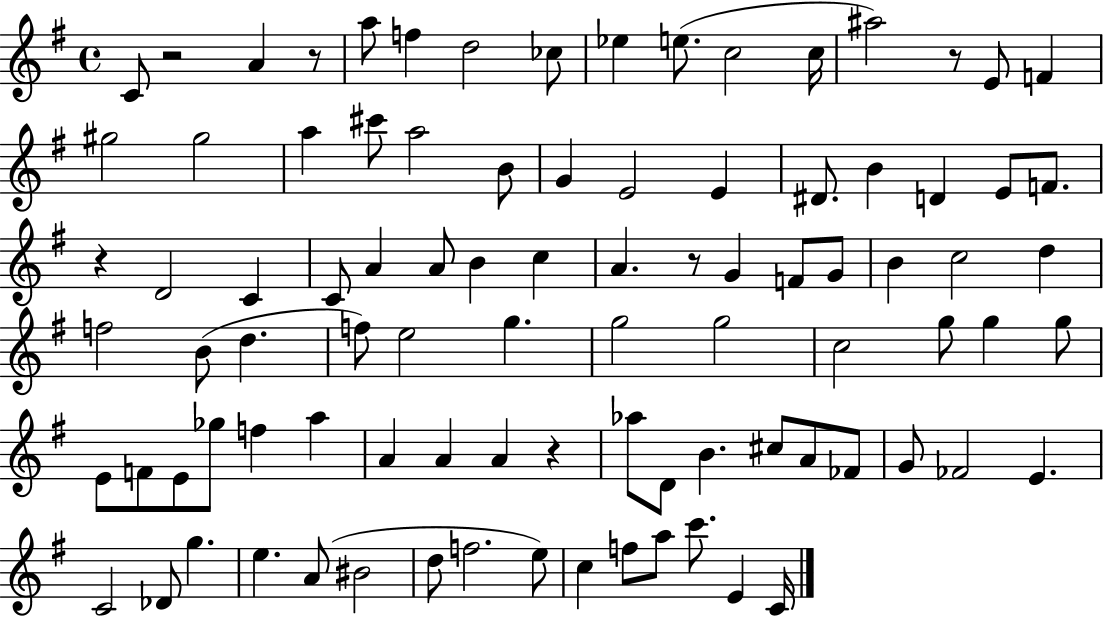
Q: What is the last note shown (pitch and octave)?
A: C4